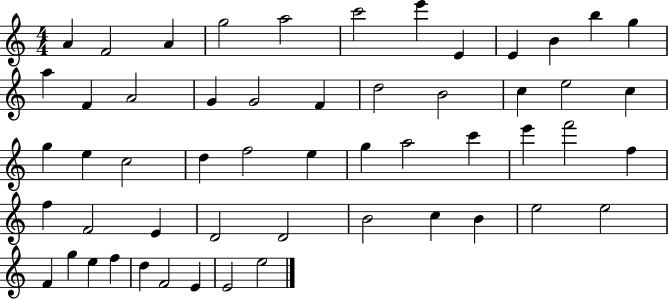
A4/q F4/h A4/q G5/h A5/h C6/h E6/q E4/q E4/q B4/q B5/q G5/q A5/q F4/q A4/h G4/q G4/h F4/q D5/h B4/h C5/q E5/h C5/q G5/q E5/q C5/h D5/q F5/h E5/q G5/q A5/h C6/q E6/q F6/h F5/q F5/q F4/h E4/q D4/h D4/h B4/h C5/q B4/q E5/h E5/h F4/q G5/q E5/q F5/q D5/q F4/h E4/q E4/h E5/h